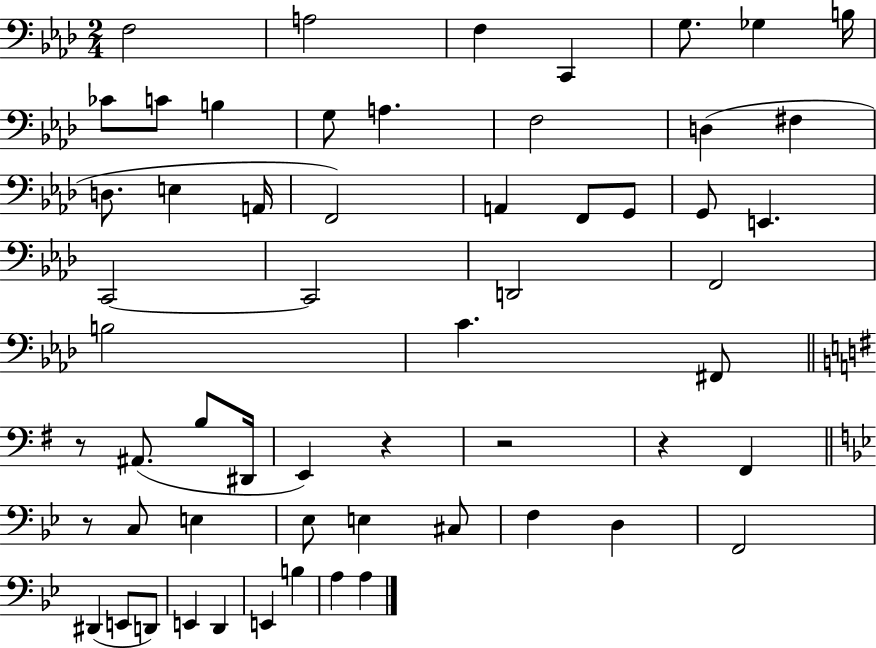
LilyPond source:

{
  \clef bass
  \numericTimeSignature
  \time 2/4
  \key aes \major
  f2 | a2 | f4 c,4 | g8. ges4 b16 | \break ces'8 c'8 b4 | g8 a4. | f2 | d4( fis4 | \break d8. e4 a,16 | f,2) | a,4 f,8 g,8 | g,8 e,4. | \break c,2~ | c,2 | d,2 | f,2 | \break b2 | c'4. fis,8 | \bar "||" \break \key e \minor r8 ais,8.( b8 dis,16 | e,4) r4 | r2 | r4 fis,4 | \break \bar "||" \break \key bes \major r8 c8 e4 | ees8 e4 cis8 | f4 d4 | f,2 | \break dis,4( e,8 d,8) | e,4 d,4 | e,4 b4 | a4 a4 | \break \bar "|."
}